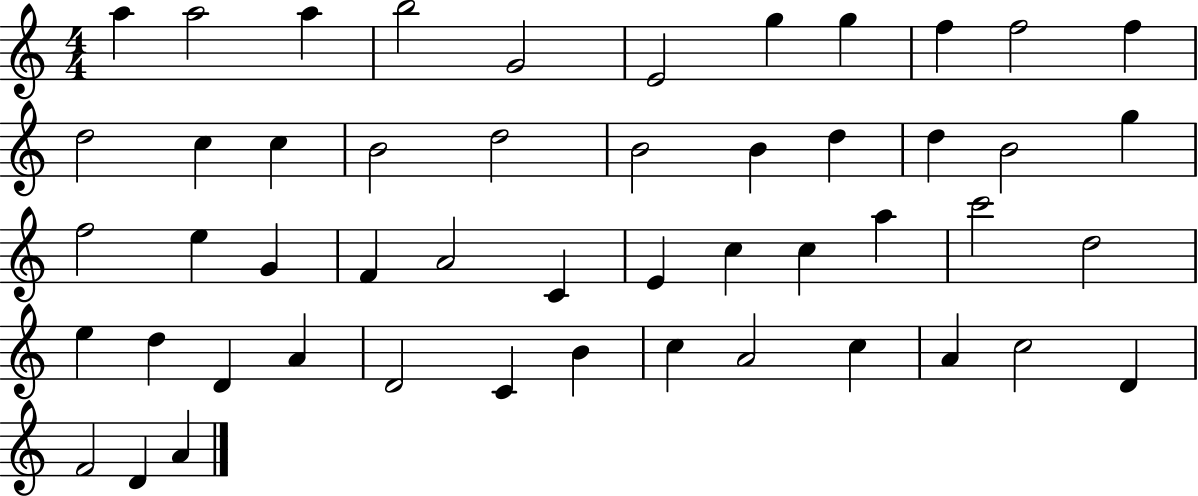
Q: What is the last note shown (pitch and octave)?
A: A4